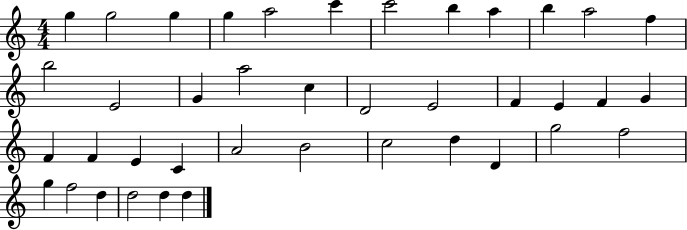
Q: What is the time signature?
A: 4/4